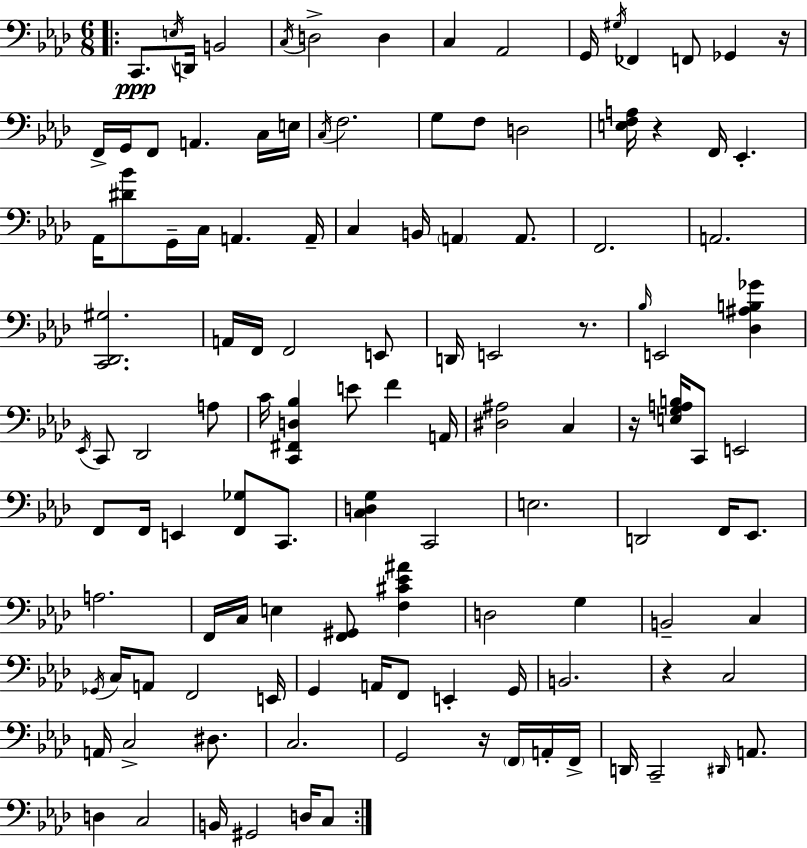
{
  \clef bass
  \numericTimeSignature
  \time 6/8
  \key f \minor
  \repeat volta 2 { \bar ".|:" c,8.\ppp \acciaccatura { e16 } d,16 b,2 | \acciaccatura { c16 } d2-> d4 | c4 aes,2 | g,16 \acciaccatura { gis16 } fes,4 f,8 ges,4 r16 | \break f,16-> g,16 f,8 a,4. c16 e16 | \acciaccatura { c16 } f2. | g8 f8 d2 | <e f a>16 r4 f,16 ees,4.-. | \break aes,16 <dis' bes'>8 g,16-- c16 a,4. a,16-- | c4 b,16 \parenthesize a,4 a,8. | f,2. | a,2. | \break <c, des, gis>2. | a,16 f,16 f,2 e,8 | d,16 e,2 r8. | \grace { bes16 } e,2 <des ais b ges'>4 | \break \acciaccatura { ees,16 } c,8 des,2 a8 | c'16 <c, fis, d bes>4 e'8 f'4 a,16 | <dis ais>2 c4 | r16 <e g a b>16 c,8 e,2 | \break f,8 f,16 e,4 <f, ges>8 c,8. | <c d g>4 c,2 | e2. | d,2 f,16 ees,8. | \break a2. | f,16 c16 e4 <f, gis,>8 <f cis' ees' ais'>4 | d2 g4 | b,2-- c4 | \break \acciaccatura { ges,16 } c16 a,8 f,2 e,16 | g,4 a,16 f,8 e,4-. g,16 | b,2. | r4 c2 | \break a,16 c2-> dis8. | c2. | g,2 r16 \parenthesize f,16 a,16-. f,16-> | d,16 c,2-- \grace { dis,16 } a,8. | \break d4 c2 | b,16 gis,2 d16 c8 | }
}